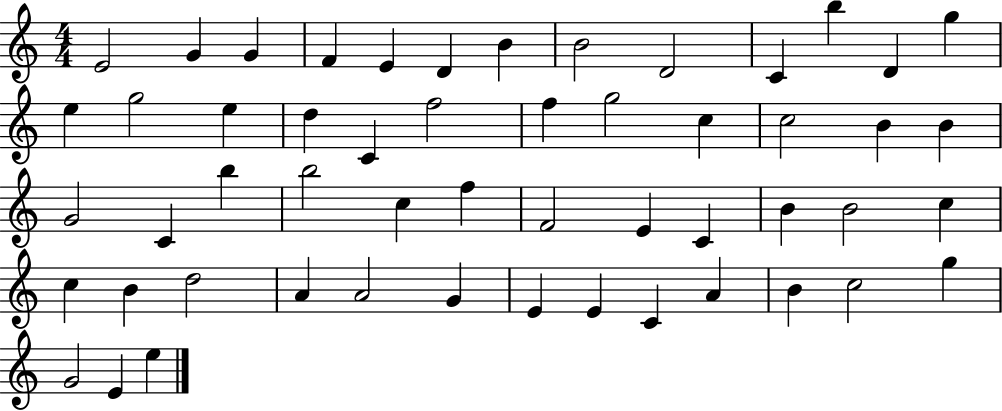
E4/h G4/q G4/q F4/q E4/q D4/q B4/q B4/h D4/h C4/q B5/q D4/q G5/q E5/q G5/h E5/q D5/q C4/q F5/h F5/q G5/h C5/q C5/h B4/q B4/q G4/h C4/q B5/q B5/h C5/q F5/q F4/h E4/q C4/q B4/q B4/h C5/q C5/q B4/q D5/h A4/q A4/h G4/q E4/q E4/q C4/q A4/q B4/q C5/h G5/q G4/h E4/q E5/q